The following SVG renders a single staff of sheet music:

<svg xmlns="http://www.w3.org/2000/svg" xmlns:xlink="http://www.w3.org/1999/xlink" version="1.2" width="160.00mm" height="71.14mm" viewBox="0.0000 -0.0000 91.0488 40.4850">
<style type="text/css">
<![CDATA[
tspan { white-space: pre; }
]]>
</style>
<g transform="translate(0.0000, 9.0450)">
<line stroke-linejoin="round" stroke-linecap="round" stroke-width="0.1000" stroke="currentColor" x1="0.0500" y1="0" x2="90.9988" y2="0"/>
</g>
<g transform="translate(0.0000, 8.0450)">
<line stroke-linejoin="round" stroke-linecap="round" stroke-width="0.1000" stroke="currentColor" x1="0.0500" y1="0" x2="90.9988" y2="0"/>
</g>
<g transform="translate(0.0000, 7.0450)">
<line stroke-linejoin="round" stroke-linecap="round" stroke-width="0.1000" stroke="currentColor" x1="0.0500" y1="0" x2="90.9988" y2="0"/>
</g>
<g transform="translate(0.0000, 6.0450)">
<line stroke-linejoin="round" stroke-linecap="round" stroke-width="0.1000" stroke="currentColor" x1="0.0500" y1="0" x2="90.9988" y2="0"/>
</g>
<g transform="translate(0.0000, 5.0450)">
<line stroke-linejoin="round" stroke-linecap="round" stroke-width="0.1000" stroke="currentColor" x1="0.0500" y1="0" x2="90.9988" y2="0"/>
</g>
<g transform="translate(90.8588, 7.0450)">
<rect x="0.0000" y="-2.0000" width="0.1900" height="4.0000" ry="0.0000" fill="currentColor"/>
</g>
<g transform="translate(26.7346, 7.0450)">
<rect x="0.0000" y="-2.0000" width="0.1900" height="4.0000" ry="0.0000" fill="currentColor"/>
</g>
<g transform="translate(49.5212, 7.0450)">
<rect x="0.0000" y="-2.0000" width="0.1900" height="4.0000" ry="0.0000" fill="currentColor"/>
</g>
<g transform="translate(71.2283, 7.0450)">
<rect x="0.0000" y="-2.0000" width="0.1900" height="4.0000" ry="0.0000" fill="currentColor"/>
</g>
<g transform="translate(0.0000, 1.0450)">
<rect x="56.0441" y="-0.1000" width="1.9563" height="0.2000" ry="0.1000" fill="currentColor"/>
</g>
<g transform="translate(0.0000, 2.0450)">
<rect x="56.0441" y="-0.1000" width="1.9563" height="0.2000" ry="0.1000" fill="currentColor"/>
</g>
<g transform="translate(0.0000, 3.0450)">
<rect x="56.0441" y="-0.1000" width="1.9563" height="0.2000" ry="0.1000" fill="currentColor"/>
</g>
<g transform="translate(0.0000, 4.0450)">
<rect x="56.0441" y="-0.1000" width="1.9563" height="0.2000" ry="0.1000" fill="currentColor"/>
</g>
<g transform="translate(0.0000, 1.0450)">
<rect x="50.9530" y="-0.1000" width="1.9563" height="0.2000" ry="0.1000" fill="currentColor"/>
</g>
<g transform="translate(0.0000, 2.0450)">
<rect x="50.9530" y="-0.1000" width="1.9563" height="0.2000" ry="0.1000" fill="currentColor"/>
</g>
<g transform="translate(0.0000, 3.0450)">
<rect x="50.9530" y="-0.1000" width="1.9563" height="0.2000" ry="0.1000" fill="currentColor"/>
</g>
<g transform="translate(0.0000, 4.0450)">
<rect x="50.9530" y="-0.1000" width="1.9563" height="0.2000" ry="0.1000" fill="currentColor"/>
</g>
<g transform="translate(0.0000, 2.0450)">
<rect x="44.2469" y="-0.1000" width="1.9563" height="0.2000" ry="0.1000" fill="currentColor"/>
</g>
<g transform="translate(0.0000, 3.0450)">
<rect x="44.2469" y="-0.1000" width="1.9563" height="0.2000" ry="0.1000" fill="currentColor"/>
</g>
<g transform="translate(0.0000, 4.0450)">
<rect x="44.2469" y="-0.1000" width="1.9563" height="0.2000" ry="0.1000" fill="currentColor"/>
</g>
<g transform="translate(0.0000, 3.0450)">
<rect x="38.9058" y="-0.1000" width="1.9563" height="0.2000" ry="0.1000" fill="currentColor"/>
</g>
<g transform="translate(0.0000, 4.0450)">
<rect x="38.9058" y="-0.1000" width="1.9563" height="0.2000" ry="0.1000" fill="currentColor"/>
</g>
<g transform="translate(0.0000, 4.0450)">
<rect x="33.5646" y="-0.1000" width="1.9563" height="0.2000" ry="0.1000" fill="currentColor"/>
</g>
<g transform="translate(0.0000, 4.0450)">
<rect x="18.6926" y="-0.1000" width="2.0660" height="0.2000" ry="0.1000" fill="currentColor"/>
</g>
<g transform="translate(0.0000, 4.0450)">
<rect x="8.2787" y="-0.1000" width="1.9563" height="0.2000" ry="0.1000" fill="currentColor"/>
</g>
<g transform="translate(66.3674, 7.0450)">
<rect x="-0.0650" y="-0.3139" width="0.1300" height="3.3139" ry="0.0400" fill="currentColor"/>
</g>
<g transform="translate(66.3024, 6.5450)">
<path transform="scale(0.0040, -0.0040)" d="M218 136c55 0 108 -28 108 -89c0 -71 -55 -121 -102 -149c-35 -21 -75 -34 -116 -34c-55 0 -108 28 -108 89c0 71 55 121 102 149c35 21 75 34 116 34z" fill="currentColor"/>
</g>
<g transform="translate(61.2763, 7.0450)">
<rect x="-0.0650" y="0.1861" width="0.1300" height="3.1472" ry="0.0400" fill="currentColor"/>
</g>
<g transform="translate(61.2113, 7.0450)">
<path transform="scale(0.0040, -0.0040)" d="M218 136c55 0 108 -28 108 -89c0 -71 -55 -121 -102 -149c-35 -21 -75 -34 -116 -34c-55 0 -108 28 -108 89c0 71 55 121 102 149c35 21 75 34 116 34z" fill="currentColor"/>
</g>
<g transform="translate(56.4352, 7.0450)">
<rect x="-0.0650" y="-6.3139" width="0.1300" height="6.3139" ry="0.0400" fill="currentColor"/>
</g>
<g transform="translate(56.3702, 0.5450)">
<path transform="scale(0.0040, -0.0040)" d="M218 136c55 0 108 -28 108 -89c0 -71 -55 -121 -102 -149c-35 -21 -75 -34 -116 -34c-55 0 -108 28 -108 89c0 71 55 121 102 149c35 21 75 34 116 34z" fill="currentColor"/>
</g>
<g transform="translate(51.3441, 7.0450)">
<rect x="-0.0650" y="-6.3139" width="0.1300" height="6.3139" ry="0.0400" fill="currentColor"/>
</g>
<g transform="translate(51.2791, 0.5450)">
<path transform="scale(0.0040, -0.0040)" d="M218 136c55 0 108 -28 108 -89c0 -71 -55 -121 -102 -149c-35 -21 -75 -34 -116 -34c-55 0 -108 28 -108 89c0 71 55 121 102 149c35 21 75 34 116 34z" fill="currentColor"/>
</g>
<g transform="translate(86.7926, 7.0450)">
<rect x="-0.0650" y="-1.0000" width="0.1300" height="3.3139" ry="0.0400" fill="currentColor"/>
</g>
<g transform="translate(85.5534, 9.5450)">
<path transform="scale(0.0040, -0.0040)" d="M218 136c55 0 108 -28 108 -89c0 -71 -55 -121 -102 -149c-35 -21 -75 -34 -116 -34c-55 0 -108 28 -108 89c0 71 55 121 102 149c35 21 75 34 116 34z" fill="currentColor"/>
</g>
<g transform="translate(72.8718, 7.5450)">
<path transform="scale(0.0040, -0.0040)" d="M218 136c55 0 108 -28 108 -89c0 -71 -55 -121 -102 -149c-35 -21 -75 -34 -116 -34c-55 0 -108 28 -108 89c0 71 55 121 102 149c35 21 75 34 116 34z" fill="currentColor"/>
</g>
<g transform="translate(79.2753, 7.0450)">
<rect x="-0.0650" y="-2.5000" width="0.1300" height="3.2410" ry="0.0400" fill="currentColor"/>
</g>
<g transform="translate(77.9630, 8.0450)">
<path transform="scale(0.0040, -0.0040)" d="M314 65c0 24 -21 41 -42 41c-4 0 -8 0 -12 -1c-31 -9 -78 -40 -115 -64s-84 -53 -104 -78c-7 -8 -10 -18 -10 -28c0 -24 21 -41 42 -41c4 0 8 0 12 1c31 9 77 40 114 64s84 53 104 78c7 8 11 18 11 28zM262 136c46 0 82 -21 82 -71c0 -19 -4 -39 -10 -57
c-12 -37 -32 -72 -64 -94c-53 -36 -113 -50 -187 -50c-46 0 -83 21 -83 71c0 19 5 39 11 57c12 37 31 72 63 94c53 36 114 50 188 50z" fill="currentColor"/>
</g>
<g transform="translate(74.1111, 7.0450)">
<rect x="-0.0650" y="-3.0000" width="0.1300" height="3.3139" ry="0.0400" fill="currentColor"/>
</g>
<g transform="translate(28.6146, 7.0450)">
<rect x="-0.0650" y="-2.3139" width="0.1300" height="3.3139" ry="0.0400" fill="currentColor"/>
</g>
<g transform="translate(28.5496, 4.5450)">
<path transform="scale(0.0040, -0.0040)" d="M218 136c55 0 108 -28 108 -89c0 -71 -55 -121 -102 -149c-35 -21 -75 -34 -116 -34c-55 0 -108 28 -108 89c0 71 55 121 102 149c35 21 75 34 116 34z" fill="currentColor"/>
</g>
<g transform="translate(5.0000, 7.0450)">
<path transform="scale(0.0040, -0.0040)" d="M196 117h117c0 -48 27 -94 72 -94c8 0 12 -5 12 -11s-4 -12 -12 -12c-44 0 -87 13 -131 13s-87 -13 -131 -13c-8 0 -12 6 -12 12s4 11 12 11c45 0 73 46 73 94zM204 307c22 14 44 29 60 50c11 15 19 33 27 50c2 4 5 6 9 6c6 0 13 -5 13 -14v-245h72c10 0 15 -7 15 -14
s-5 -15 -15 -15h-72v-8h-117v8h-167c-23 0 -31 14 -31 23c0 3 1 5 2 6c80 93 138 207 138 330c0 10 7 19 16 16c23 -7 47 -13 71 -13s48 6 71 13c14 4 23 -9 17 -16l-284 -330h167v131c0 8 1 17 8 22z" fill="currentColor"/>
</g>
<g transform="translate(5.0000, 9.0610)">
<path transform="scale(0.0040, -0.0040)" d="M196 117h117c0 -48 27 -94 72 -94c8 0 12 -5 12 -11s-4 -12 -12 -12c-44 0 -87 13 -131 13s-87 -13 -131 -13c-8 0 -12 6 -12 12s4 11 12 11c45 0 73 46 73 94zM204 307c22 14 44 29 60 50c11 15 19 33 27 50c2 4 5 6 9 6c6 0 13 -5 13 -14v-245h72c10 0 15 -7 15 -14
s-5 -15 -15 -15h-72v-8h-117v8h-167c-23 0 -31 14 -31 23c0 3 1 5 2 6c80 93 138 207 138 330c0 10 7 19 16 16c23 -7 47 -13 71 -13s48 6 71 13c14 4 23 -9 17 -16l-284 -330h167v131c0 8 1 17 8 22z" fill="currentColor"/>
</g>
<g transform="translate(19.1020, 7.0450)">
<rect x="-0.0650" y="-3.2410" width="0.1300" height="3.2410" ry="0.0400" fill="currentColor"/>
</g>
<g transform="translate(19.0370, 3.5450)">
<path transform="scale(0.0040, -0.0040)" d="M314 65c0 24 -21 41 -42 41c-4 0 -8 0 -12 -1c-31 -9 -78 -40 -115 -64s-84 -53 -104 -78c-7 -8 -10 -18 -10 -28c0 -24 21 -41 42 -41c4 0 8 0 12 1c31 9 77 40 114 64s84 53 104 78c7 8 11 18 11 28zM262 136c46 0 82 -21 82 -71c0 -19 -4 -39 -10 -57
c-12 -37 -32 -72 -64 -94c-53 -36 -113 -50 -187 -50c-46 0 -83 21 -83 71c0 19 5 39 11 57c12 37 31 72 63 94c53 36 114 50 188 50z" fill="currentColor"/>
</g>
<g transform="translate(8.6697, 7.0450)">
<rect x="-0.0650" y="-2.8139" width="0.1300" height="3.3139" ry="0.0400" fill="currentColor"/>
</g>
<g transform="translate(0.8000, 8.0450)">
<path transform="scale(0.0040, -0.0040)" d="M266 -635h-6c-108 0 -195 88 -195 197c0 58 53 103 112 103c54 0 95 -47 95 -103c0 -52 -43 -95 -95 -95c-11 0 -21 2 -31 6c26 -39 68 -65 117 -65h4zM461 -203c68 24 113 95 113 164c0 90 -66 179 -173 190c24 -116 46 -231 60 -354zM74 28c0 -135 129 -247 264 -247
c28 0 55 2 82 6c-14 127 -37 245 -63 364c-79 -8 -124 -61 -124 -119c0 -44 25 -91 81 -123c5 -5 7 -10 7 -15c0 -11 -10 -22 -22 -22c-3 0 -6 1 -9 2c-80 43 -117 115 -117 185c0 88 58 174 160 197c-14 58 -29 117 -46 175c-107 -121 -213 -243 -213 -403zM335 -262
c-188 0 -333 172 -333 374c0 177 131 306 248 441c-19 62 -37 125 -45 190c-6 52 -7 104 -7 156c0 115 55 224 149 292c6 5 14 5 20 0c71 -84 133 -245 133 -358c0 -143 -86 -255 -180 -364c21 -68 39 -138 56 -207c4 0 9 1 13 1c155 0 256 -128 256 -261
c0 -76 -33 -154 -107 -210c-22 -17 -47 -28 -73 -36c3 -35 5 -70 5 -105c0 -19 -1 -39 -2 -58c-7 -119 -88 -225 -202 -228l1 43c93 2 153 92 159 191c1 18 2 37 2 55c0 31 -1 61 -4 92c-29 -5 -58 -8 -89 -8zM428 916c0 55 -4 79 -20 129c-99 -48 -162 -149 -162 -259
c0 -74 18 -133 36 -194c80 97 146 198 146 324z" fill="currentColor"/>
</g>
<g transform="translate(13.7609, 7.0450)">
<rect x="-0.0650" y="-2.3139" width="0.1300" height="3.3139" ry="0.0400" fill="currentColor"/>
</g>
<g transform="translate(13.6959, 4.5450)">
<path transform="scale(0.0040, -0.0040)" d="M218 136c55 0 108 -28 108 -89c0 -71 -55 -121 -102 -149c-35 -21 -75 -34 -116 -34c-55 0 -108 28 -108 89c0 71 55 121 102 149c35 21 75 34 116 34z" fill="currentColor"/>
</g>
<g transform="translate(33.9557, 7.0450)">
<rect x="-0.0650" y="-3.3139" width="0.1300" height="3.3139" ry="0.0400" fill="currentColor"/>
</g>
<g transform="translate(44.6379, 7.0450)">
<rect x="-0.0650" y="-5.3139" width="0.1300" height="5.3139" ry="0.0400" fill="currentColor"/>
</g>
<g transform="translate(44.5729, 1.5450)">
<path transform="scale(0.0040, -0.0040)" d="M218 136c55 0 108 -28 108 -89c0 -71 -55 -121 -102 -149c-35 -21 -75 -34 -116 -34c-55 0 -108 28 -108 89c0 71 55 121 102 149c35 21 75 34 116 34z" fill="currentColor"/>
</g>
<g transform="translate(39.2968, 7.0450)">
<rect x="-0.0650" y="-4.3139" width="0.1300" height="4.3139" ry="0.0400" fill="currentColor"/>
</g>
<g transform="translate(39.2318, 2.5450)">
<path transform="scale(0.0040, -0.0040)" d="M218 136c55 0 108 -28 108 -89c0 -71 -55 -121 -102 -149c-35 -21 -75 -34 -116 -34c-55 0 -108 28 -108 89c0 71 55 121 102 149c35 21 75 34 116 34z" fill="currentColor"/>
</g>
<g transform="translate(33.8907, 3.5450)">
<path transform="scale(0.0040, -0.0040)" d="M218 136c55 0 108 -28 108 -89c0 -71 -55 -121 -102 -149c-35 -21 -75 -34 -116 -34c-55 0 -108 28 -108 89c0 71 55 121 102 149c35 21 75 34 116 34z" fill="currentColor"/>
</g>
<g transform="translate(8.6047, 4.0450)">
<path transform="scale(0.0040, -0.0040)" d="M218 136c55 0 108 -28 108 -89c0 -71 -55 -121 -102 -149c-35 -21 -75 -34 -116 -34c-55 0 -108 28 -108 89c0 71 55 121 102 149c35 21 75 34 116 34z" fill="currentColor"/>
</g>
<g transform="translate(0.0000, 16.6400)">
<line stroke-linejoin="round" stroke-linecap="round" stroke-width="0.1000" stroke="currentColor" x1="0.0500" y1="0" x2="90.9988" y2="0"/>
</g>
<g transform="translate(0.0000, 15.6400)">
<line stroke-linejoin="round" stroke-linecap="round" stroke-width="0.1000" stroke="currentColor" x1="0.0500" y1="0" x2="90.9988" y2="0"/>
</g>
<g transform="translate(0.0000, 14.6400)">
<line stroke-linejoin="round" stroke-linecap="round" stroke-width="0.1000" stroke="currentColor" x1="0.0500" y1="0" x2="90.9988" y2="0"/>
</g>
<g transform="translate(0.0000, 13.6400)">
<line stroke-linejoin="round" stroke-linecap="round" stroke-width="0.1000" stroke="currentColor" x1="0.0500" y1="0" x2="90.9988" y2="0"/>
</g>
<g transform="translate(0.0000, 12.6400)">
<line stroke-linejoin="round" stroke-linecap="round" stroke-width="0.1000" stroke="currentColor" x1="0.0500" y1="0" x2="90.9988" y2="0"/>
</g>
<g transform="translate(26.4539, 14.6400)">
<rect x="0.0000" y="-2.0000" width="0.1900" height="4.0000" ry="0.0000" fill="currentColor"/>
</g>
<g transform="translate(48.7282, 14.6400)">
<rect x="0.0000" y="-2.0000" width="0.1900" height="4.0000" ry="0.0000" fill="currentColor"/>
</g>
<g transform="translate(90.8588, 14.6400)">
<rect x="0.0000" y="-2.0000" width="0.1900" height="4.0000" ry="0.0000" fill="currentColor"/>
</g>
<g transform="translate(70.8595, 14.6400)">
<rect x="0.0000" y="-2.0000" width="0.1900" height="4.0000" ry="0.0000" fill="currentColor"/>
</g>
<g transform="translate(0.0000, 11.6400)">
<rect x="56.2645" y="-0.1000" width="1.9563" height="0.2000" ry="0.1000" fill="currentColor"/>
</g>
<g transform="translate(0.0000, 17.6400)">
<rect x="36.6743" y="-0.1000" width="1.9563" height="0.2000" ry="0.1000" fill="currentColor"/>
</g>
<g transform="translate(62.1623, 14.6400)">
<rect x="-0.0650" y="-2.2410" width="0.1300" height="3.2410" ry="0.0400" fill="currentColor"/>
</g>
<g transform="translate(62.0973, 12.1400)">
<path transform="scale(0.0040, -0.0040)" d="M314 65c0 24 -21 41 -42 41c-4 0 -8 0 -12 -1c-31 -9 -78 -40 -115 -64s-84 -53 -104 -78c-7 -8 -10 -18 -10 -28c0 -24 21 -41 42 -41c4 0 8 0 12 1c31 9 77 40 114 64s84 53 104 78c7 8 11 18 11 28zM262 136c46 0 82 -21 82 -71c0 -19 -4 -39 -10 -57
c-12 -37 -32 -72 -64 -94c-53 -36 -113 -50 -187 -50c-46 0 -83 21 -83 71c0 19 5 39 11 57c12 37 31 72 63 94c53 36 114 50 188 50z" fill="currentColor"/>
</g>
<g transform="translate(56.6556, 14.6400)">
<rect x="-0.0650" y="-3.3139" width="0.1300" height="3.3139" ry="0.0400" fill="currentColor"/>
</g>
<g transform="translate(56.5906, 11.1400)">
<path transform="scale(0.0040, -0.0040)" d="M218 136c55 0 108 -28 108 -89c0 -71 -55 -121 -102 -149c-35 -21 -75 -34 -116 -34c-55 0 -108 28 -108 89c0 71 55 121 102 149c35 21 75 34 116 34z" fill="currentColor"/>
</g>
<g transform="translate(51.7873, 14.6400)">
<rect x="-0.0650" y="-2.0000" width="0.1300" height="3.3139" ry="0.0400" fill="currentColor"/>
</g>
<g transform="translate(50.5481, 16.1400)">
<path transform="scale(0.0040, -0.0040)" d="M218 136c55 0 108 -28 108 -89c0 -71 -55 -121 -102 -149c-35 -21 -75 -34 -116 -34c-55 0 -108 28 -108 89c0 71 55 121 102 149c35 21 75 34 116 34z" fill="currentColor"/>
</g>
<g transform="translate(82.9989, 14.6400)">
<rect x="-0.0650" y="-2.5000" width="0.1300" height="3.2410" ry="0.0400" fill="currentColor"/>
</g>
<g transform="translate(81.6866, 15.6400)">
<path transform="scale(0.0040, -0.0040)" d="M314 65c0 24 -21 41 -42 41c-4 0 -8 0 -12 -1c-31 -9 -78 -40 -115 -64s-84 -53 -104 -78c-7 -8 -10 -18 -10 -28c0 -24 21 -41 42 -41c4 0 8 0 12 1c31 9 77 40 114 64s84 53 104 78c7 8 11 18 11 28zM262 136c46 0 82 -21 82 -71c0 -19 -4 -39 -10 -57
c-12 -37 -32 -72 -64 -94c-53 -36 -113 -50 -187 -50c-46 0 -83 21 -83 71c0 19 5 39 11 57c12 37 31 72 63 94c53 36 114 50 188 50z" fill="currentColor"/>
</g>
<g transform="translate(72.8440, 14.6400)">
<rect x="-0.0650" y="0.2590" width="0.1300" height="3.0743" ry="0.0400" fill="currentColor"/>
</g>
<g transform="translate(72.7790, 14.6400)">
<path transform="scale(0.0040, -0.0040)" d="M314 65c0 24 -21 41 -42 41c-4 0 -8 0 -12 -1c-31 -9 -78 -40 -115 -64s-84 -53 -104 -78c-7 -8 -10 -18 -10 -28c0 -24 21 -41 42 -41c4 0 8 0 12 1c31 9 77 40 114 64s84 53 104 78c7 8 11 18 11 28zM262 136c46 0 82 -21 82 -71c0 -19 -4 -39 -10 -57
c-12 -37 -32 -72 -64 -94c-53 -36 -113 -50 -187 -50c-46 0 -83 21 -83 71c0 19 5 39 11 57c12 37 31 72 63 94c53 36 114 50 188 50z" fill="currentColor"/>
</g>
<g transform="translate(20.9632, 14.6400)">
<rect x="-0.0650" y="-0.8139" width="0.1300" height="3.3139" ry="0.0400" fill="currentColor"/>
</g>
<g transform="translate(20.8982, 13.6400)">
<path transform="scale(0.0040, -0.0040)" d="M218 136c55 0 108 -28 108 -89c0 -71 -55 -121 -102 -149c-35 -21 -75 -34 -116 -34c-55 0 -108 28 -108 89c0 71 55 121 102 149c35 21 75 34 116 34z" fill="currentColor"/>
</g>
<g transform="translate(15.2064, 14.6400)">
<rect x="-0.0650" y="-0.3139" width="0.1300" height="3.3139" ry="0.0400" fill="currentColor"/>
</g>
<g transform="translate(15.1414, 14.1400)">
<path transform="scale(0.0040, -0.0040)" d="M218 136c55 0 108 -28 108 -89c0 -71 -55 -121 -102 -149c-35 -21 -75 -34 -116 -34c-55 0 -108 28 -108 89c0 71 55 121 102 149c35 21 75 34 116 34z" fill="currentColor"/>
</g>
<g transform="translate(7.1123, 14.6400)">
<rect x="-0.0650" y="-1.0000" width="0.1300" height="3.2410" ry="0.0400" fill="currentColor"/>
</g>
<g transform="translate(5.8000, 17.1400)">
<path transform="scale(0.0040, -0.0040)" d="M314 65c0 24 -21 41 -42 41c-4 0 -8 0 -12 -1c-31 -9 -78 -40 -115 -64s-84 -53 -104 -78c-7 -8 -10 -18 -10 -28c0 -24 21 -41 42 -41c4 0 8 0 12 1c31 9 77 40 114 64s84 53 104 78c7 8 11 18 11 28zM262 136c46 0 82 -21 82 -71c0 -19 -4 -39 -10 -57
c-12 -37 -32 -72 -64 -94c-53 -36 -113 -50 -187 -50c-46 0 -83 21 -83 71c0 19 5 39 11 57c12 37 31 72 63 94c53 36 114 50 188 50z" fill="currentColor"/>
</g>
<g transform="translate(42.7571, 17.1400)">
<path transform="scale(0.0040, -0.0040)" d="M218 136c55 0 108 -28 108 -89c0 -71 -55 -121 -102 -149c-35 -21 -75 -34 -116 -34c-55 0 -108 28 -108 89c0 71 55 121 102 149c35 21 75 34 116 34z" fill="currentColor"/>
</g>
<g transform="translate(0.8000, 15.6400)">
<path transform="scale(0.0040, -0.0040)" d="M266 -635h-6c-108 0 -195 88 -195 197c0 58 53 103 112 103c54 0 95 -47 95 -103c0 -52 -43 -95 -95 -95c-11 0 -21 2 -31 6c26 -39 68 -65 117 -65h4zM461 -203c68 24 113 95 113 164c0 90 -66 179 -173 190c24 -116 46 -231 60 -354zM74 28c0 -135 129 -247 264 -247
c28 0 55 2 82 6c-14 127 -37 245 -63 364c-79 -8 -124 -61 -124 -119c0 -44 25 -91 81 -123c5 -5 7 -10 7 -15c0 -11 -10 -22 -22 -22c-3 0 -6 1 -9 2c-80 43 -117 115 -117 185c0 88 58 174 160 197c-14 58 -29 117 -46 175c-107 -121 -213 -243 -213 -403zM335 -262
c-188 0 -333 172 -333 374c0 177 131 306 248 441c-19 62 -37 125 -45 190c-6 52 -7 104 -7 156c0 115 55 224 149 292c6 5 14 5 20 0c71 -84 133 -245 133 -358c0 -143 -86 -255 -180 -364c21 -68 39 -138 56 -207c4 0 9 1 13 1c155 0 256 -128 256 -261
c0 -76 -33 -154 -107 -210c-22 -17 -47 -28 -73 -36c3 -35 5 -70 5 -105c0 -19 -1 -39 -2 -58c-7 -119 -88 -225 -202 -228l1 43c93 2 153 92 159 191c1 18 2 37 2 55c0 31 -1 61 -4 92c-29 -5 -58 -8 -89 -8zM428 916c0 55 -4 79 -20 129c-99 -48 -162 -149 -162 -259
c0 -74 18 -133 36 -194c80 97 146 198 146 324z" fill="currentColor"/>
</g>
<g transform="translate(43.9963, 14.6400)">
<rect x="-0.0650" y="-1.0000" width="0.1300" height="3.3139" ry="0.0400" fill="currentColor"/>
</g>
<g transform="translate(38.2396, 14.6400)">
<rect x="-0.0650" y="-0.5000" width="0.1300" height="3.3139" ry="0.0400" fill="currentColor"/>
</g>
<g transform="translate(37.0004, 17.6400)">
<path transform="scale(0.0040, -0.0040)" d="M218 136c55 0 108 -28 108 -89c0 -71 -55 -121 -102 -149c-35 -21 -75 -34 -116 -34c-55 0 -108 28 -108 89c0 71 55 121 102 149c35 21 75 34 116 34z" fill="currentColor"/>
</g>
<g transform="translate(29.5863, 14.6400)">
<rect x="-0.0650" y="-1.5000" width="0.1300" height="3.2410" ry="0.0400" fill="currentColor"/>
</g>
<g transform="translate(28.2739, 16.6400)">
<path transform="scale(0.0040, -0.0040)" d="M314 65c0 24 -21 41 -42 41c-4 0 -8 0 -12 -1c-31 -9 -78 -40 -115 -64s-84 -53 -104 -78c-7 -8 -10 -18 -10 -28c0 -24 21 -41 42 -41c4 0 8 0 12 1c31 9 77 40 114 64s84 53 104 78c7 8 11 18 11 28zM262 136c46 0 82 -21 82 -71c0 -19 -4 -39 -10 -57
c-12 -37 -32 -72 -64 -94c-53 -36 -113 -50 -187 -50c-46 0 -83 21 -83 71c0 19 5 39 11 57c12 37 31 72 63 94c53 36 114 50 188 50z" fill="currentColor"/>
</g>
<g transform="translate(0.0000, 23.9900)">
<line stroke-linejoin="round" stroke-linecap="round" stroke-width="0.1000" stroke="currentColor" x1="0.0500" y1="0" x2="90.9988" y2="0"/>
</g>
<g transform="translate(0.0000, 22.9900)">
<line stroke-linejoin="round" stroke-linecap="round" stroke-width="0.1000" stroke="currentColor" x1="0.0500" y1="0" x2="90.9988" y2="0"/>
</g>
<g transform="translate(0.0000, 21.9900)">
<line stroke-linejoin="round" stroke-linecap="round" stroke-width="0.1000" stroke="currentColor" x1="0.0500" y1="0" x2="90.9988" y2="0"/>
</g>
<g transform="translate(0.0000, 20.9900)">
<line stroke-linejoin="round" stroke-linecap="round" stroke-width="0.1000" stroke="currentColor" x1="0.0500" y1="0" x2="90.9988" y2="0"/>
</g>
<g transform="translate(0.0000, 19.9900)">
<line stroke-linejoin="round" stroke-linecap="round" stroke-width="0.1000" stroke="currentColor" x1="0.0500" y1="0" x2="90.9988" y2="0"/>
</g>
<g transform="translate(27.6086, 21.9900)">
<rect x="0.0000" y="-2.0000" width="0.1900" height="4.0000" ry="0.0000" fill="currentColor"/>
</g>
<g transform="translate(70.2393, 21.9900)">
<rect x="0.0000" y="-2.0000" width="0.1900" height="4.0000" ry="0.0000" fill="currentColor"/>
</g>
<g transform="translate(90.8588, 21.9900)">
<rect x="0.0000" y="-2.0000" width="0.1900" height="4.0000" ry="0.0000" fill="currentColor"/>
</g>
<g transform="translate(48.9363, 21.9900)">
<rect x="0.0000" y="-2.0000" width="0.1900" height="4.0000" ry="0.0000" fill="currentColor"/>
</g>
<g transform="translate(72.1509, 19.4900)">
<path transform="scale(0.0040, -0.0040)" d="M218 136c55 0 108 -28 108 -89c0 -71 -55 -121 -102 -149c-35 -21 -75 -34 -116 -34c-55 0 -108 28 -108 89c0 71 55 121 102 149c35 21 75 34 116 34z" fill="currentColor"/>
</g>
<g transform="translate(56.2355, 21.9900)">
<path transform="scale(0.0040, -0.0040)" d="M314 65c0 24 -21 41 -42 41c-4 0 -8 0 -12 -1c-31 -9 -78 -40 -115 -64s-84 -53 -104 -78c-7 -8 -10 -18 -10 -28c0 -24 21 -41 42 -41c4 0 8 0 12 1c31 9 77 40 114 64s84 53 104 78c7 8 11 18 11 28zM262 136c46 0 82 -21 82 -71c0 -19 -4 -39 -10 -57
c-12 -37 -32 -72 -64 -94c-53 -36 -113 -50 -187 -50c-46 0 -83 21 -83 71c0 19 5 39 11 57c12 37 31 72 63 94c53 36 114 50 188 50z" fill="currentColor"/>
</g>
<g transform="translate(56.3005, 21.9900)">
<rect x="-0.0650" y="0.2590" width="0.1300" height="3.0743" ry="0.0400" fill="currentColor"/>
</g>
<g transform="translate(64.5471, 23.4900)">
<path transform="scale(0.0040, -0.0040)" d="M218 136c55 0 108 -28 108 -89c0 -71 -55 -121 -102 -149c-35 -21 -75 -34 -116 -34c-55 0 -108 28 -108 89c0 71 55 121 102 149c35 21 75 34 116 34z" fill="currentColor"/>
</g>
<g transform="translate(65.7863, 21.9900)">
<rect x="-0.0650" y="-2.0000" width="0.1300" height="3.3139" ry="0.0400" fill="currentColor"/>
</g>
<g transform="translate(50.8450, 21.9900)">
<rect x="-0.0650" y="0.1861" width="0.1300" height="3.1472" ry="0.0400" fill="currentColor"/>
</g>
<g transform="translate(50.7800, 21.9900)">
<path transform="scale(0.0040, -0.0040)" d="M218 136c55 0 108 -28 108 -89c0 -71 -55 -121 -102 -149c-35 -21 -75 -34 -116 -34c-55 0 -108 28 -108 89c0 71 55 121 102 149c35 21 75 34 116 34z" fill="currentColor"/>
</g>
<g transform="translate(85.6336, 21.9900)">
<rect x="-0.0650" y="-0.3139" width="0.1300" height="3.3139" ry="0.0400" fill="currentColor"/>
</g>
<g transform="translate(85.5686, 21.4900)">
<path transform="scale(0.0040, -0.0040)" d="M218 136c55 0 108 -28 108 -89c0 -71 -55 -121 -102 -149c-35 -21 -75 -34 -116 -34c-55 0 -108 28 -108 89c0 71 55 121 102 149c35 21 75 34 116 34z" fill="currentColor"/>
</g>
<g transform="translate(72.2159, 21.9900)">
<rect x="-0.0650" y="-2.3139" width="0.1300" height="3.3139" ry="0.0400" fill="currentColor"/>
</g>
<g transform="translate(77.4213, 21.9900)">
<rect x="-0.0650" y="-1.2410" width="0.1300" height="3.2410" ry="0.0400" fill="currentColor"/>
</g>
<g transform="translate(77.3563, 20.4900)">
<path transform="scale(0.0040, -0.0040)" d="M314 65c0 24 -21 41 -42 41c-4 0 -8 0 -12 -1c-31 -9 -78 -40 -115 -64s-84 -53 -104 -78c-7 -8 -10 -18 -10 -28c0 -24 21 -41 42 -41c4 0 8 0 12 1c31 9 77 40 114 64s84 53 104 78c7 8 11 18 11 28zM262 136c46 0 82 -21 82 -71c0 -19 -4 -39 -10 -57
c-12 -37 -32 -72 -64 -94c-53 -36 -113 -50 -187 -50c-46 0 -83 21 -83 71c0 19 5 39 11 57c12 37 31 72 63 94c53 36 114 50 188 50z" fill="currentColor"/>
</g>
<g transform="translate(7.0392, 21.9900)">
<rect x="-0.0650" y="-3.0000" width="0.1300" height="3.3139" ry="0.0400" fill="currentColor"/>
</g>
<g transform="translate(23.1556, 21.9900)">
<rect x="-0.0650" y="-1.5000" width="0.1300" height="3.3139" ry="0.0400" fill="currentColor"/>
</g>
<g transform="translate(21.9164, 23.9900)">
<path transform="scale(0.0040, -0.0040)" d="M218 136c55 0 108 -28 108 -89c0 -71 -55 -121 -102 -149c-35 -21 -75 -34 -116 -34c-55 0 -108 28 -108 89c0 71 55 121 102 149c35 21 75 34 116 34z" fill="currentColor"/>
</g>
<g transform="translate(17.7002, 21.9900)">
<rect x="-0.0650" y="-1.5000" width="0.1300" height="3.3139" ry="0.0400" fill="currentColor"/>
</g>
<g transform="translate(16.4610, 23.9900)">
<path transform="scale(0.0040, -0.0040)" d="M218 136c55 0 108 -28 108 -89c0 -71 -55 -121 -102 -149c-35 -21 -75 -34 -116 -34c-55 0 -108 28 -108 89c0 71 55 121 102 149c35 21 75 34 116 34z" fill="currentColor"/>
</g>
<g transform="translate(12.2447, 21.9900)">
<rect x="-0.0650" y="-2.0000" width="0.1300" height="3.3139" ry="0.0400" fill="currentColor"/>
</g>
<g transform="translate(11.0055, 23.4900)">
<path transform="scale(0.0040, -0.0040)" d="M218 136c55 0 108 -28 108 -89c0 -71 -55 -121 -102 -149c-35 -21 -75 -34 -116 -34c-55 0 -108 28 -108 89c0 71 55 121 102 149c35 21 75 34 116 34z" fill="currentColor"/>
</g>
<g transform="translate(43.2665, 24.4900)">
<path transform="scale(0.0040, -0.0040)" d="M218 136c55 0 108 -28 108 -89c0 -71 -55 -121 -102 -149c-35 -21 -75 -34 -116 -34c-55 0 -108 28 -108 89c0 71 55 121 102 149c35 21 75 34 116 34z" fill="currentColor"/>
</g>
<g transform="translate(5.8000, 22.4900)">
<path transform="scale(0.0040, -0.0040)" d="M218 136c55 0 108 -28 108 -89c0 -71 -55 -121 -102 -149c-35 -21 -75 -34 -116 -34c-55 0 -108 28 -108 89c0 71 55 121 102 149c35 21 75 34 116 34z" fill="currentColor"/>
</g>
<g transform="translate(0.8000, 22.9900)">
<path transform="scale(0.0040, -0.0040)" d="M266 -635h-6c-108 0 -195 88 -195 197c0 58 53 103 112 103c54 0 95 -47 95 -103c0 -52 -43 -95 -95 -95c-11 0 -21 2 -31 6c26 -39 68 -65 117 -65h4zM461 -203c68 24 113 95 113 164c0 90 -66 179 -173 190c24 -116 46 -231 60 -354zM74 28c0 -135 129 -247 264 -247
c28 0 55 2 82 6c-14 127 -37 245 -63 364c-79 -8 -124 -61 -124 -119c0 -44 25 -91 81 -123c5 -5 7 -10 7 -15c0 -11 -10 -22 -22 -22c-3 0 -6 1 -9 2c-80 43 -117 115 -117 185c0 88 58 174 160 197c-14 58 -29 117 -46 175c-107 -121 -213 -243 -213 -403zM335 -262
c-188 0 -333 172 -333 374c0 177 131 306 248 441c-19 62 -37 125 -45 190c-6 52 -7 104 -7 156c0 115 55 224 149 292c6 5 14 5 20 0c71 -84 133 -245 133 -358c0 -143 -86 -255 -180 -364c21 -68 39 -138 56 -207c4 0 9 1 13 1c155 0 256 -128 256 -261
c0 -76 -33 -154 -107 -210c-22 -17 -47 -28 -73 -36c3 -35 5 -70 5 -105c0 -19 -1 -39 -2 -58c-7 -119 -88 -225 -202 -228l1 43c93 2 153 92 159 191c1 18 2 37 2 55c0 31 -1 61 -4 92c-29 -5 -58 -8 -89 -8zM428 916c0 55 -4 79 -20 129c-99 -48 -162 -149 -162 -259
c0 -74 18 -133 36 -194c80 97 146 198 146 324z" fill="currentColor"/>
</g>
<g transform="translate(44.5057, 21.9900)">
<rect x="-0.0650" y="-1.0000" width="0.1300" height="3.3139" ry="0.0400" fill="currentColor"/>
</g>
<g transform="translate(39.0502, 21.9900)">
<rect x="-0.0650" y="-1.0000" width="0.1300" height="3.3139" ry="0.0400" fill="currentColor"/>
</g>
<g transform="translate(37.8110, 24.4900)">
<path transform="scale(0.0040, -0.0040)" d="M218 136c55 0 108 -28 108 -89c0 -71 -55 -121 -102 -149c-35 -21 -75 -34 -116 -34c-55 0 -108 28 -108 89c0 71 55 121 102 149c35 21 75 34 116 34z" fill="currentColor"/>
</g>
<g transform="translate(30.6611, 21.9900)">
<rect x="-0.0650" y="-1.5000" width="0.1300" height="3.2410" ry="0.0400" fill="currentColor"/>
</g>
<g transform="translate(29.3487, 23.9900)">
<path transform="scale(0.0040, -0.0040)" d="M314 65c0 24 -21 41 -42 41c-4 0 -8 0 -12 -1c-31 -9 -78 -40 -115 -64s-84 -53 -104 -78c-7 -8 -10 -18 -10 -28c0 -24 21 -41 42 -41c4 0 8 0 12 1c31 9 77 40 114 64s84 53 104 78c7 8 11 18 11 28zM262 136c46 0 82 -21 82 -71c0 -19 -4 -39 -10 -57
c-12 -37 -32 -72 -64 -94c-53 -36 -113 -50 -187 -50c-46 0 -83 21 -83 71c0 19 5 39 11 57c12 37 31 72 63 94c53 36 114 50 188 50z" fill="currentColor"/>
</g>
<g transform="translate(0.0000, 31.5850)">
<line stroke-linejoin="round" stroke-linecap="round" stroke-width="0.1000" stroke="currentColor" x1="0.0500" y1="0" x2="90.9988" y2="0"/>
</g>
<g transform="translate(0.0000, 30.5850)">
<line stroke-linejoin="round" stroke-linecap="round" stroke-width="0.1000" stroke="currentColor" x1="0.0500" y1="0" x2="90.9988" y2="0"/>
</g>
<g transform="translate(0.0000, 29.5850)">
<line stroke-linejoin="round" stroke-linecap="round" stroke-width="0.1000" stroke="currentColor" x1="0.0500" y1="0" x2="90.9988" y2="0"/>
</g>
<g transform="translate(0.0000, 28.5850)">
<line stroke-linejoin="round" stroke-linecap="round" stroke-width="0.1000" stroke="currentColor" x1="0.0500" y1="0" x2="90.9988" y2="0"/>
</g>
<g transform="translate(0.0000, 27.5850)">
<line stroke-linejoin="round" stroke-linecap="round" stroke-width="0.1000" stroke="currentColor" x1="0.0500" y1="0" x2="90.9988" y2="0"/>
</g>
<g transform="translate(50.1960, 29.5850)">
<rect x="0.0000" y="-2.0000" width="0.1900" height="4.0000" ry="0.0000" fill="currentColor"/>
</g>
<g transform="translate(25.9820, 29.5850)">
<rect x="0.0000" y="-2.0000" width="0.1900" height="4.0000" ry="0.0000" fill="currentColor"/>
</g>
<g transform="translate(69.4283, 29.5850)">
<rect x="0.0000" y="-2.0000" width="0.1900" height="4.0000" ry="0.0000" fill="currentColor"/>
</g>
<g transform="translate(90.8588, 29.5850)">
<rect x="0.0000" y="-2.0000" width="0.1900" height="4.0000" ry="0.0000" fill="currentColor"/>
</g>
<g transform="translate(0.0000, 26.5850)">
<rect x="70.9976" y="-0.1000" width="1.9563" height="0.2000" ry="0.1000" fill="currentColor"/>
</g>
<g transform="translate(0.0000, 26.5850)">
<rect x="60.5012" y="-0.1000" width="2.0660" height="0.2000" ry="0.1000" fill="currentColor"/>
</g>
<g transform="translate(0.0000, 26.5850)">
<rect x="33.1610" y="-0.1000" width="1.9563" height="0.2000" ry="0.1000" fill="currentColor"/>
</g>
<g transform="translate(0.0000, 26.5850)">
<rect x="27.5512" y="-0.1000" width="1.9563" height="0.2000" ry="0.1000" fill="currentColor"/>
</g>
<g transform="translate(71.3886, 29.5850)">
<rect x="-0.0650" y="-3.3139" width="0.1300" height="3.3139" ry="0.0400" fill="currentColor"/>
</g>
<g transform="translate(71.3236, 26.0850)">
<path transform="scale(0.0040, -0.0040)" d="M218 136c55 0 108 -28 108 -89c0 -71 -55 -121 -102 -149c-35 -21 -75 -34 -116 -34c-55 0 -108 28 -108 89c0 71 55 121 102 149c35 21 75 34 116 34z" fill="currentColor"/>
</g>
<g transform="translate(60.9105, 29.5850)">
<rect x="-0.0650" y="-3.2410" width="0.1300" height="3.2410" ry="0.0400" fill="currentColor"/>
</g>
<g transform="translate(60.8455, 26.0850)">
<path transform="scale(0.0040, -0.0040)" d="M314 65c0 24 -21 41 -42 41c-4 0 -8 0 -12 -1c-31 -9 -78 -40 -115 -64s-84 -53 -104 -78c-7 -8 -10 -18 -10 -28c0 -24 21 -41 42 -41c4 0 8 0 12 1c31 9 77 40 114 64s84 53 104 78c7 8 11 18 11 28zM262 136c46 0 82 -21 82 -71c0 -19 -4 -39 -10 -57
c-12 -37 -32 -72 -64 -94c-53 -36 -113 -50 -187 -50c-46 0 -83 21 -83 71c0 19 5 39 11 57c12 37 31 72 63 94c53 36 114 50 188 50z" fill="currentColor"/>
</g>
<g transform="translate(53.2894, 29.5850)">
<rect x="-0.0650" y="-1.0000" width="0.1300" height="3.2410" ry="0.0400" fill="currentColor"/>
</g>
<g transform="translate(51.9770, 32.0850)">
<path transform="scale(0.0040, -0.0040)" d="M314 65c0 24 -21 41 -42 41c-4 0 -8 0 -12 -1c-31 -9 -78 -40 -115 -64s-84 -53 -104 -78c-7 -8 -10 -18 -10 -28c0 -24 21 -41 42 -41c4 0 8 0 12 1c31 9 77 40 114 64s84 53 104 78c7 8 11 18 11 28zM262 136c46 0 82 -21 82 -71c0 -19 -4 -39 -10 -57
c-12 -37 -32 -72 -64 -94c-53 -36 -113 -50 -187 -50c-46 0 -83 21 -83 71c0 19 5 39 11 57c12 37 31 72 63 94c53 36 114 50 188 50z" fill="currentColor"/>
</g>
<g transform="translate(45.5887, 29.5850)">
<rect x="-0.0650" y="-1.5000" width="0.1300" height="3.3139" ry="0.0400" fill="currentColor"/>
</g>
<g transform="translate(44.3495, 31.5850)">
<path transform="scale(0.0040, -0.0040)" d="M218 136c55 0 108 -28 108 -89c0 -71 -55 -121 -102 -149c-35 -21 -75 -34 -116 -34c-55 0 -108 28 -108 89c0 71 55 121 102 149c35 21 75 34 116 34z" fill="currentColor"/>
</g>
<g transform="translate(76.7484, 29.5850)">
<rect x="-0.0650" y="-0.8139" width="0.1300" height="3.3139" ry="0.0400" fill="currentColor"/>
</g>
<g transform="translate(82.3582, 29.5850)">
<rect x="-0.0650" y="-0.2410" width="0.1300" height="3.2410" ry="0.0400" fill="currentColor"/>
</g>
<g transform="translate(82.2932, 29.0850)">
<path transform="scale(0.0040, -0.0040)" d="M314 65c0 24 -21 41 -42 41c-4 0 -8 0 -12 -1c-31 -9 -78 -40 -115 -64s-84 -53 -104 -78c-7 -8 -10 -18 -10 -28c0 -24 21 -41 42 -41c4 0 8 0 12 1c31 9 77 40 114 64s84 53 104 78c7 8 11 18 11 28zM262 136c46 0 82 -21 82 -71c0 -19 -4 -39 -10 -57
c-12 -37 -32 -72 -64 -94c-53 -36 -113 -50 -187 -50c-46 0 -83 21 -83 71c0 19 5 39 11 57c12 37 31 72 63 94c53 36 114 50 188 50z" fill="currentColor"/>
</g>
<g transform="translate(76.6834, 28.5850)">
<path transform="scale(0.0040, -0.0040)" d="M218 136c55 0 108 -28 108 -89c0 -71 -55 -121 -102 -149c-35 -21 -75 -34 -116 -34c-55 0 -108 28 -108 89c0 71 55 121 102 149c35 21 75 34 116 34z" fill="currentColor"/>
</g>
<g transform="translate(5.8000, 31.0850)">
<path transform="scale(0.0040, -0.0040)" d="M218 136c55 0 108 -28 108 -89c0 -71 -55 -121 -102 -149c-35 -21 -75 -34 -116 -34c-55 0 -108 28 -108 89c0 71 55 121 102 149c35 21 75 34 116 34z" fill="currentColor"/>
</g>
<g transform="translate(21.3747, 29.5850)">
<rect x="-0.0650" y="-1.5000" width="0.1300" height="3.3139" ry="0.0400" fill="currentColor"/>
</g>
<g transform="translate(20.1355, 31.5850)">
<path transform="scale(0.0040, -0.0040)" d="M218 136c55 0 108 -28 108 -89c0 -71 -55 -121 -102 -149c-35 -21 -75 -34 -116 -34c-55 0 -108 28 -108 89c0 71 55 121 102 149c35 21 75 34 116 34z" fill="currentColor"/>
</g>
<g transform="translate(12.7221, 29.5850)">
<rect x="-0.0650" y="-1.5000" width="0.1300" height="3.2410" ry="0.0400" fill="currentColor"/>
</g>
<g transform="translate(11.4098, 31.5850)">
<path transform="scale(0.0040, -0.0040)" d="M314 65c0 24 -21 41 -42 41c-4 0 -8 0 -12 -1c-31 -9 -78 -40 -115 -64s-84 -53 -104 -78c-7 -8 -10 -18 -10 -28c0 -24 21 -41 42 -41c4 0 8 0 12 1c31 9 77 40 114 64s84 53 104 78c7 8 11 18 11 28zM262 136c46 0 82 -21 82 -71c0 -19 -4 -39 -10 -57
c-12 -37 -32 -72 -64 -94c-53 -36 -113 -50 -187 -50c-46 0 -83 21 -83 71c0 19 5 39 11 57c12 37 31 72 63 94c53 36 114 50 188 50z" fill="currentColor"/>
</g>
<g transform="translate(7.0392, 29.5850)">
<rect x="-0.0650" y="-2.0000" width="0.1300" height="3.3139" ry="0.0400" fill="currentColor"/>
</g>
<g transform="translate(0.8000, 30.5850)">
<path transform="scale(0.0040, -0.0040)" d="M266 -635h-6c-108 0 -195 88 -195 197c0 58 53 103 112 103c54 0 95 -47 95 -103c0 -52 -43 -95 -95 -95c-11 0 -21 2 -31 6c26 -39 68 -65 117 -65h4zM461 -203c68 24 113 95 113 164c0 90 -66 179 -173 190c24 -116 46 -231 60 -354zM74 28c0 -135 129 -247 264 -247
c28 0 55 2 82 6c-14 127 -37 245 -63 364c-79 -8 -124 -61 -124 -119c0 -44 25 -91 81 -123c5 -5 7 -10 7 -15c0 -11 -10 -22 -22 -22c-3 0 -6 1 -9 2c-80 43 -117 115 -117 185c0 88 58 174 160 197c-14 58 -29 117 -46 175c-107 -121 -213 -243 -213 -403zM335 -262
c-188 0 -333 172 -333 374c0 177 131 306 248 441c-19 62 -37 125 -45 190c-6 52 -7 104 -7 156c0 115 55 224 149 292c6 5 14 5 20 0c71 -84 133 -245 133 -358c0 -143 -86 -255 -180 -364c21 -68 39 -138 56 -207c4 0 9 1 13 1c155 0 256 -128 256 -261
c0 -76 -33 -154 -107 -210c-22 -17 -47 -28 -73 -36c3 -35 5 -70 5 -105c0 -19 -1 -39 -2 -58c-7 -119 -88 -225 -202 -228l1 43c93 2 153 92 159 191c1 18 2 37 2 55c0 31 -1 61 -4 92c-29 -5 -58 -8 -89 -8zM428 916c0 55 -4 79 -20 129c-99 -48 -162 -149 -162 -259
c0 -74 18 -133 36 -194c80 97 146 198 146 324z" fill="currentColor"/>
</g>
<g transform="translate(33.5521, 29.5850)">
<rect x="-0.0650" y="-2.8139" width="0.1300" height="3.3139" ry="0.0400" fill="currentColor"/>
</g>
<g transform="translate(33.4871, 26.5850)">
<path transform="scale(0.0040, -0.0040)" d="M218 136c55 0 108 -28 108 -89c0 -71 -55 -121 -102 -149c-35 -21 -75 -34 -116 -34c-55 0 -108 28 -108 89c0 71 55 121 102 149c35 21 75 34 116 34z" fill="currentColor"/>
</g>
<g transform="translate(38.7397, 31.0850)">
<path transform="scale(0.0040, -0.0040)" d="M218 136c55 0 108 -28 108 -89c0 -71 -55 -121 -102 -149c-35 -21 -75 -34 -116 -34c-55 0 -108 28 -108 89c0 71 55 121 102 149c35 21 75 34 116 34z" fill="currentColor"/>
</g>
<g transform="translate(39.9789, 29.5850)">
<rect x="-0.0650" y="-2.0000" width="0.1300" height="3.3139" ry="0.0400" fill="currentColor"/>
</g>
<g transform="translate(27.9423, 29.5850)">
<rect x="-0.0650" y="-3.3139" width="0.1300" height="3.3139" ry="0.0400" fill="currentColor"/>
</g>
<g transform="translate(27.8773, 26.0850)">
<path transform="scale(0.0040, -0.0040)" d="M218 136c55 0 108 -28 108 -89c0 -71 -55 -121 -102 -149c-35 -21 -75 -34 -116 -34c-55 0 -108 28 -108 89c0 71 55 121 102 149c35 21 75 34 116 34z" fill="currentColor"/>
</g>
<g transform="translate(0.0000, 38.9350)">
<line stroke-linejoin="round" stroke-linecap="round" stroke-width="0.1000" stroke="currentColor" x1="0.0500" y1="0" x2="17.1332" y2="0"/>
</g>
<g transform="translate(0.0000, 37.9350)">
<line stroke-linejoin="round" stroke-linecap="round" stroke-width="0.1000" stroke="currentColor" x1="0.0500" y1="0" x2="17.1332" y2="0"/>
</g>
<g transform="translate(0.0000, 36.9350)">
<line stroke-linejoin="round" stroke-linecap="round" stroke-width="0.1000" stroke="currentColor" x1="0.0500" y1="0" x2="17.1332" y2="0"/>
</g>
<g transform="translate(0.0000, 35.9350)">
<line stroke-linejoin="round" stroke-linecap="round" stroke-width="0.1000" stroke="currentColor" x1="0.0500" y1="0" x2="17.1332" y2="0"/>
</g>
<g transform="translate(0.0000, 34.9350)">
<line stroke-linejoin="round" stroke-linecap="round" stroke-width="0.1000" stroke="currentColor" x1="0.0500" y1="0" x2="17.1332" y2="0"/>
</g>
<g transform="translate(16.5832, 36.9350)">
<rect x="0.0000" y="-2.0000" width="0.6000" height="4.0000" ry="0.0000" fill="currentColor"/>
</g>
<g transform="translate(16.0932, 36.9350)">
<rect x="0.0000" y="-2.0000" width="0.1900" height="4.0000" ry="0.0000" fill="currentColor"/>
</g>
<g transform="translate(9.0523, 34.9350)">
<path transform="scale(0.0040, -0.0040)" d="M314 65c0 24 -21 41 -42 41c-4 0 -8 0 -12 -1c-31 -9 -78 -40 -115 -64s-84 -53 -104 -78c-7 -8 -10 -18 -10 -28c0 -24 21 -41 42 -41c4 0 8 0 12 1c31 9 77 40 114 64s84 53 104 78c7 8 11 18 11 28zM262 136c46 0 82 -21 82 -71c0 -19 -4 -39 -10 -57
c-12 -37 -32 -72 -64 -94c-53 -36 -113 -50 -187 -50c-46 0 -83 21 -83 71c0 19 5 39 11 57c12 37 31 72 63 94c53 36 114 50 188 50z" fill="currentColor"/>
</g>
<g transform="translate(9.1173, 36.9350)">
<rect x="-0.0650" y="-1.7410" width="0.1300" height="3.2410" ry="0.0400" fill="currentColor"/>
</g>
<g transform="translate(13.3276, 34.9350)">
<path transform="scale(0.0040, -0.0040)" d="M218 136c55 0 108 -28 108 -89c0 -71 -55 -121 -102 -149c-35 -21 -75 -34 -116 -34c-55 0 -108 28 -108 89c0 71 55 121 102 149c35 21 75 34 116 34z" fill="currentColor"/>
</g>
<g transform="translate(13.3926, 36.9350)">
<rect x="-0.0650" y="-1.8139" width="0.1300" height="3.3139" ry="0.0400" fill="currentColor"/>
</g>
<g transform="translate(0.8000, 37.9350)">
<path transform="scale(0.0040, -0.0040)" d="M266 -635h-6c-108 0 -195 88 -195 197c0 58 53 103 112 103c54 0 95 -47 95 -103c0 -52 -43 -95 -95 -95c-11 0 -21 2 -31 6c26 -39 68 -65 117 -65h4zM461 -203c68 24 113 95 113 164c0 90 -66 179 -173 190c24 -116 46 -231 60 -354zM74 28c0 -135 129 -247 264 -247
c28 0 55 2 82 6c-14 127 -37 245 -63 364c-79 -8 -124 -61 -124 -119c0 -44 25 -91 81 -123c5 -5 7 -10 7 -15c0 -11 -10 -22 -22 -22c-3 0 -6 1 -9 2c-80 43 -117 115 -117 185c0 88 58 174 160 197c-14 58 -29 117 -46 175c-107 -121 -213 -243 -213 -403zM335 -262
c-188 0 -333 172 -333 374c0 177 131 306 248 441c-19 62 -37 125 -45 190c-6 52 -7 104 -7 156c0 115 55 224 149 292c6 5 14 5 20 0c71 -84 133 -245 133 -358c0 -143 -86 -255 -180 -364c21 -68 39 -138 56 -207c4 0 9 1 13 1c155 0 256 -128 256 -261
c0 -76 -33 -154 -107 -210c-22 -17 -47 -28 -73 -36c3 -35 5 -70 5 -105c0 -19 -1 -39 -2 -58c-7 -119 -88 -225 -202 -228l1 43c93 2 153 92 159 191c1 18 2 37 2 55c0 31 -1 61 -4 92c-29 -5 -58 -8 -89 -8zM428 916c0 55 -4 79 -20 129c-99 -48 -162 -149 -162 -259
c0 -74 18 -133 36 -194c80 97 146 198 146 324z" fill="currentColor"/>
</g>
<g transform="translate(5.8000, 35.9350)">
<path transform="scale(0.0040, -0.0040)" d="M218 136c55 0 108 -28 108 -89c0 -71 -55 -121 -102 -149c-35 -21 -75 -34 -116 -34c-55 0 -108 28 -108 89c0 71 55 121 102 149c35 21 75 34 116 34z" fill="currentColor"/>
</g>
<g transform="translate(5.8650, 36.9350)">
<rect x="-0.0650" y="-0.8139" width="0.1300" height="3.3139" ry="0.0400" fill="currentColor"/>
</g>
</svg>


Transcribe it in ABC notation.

X:1
T:
M:4/4
L:1/8
K:C
a2 g2 b4 | g2 b2 d'2 f'2 | a'2 a'2 B2 c2 | A2 G4 D2 |
D4 c2 d2 | E4 C2 D2 | F2 b2 g4 | B4 G4 |
A2 F2 E2 E2 | E4 D2 D2 | B2 B4 F2 | g2 e4 c2 |
F2 E4 E2 | b2 a2 F2 E2 | D4 b4 | b2 d2 c4 |
d2 f4 f2 |]